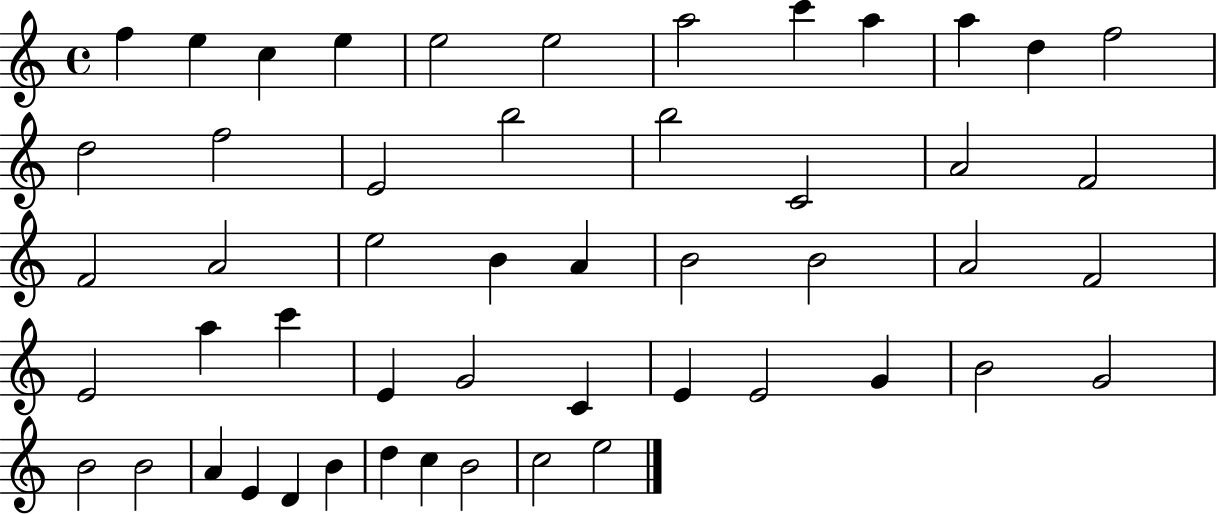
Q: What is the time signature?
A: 4/4